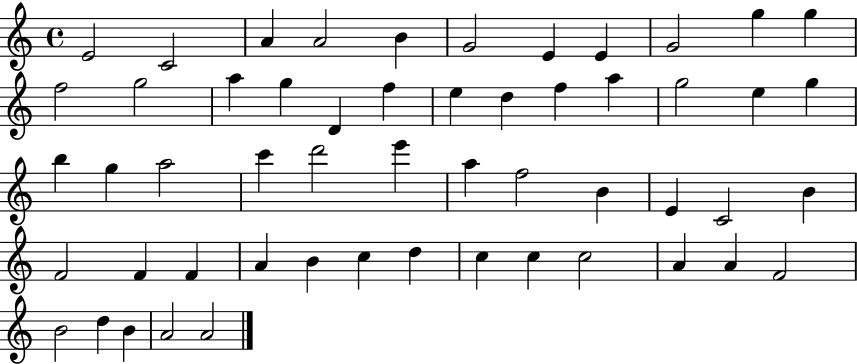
{
  \clef treble
  \time 4/4
  \defaultTimeSignature
  \key c \major
  e'2 c'2 | a'4 a'2 b'4 | g'2 e'4 e'4 | g'2 g''4 g''4 | \break f''2 g''2 | a''4 g''4 d'4 f''4 | e''4 d''4 f''4 a''4 | g''2 e''4 g''4 | \break b''4 g''4 a''2 | c'''4 d'''2 e'''4 | a''4 f''2 b'4 | e'4 c'2 b'4 | \break f'2 f'4 f'4 | a'4 b'4 c''4 d''4 | c''4 c''4 c''2 | a'4 a'4 f'2 | \break b'2 d''4 b'4 | a'2 a'2 | \bar "|."
}